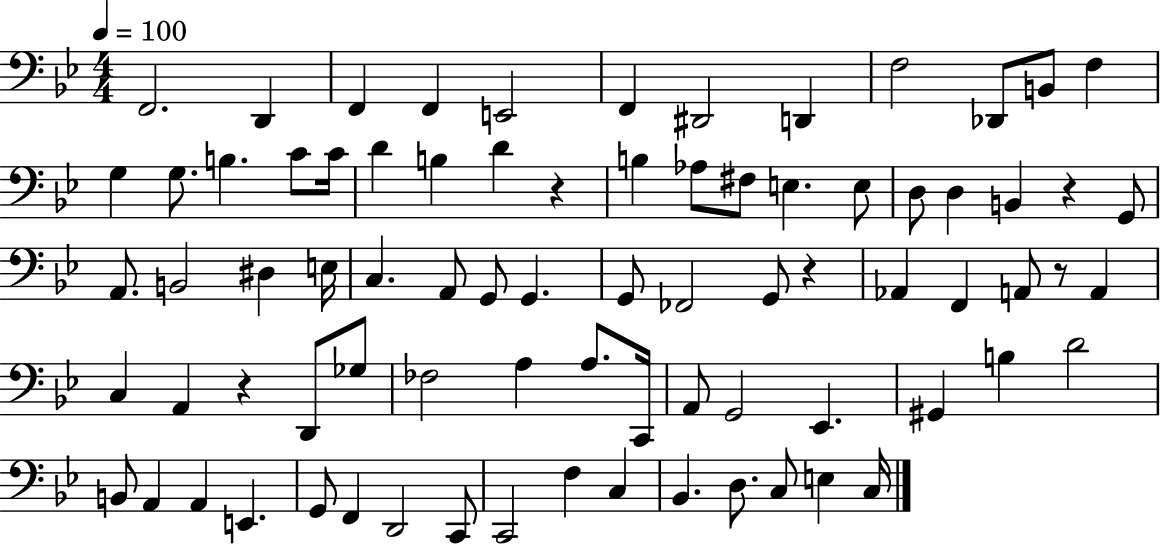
{
  \clef bass
  \numericTimeSignature
  \time 4/4
  \key bes \major
  \tempo 4 = 100
  f,2. d,4 | f,4 f,4 e,2 | f,4 dis,2 d,4 | f2 des,8 b,8 f4 | \break g4 g8. b4. c'8 c'16 | d'4 b4 d'4 r4 | b4 aes8 fis8 e4. e8 | d8 d4 b,4 r4 g,8 | \break a,8. b,2 dis4 e16 | c4. a,8 g,8 g,4. | g,8 fes,2 g,8 r4 | aes,4 f,4 a,8 r8 a,4 | \break c4 a,4 r4 d,8 ges8 | fes2 a4 a8. c,16 | a,8 g,2 ees,4. | gis,4 b4 d'2 | \break b,8 a,4 a,4 e,4. | g,8 f,4 d,2 c,8 | c,2 f4 c4 | bes,4. d8. c8 e4 c16 | \break \bar "|."
}